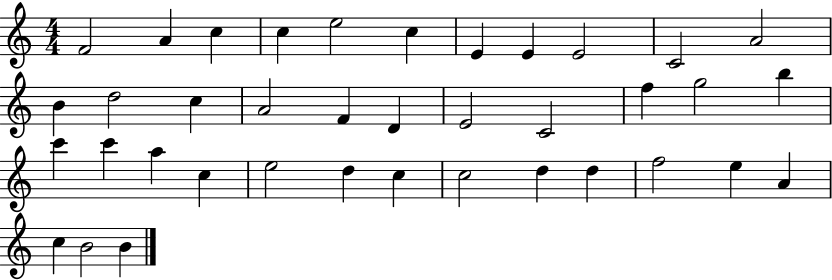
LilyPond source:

{
  \clef treble
  \numericTimeSignature
  \time 4/4
  \key c \major
  f'2 a'4 c''4 | c''4 e''2 c''4 | e'4 e'4 e'2 | c'2 a'2 | \break b'4 d''2 c''4 | a'2 f'4 d'4 | e'2 c'2 | f''4 g''2 b''4 | \break c'''4 c'''4 a''4 c''4 | e''2 d''4 c''4 | c''2 d''4 d''4 | f''2 e''4 a'4 | \break c''4 b'2 b'4 | \bar "|."
}